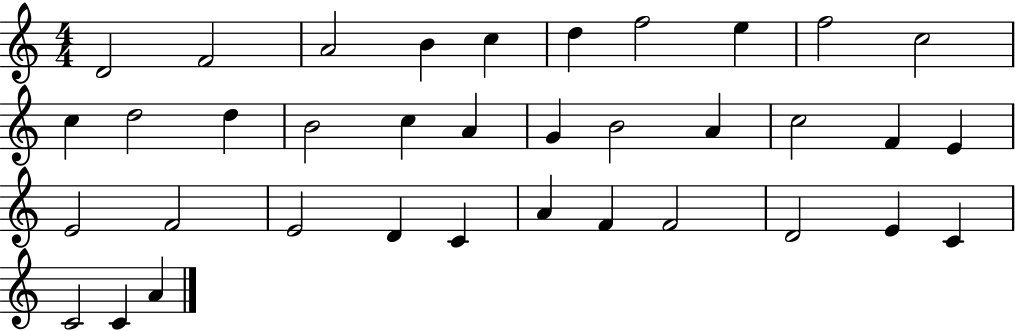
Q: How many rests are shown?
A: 0